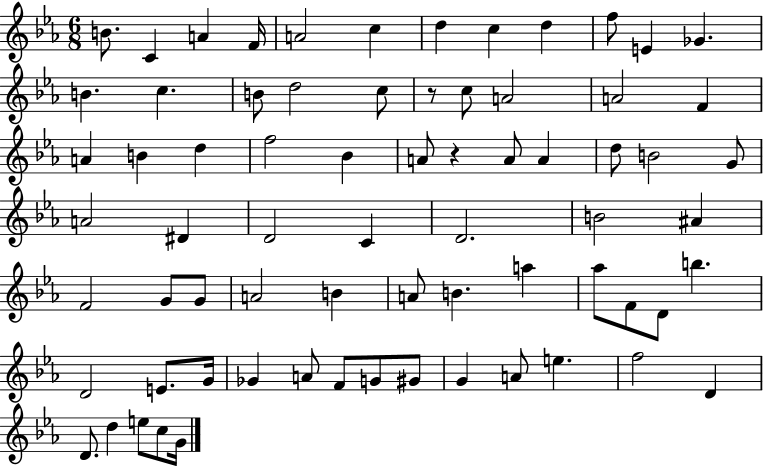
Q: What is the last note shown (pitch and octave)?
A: G4